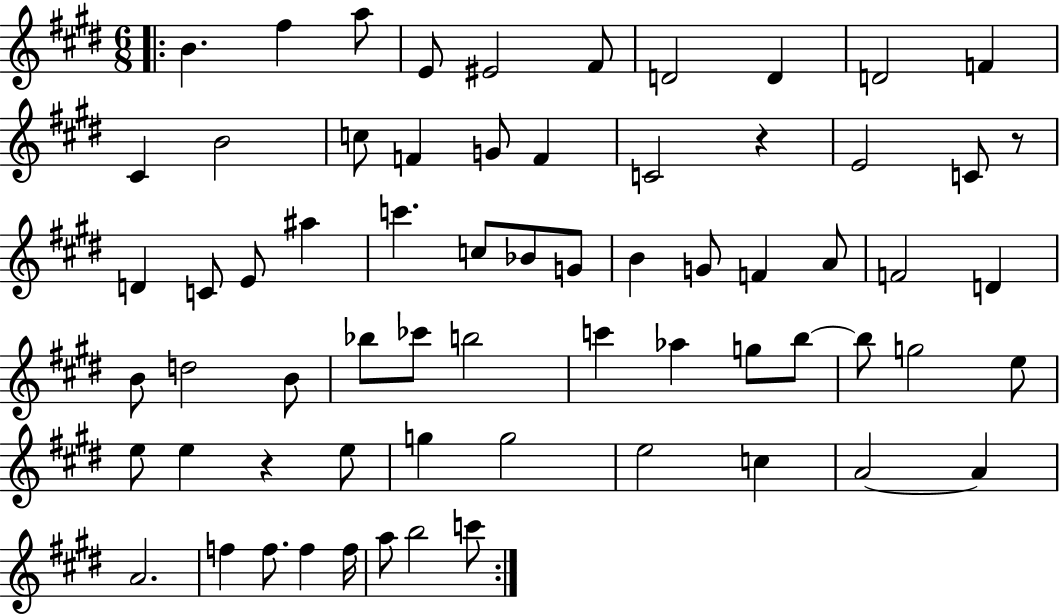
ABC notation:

X:1
T:
M:6/8
L:1/8
K:E
|: B3 f2 a | E ^E4 F | =D4 =D2 | =D4 =F2 |
C2 B4 | =c =F2 =G =F2 | =C4 z2 | E4 =C z |
=D2 =C E ^a2 | =c'3 =c _B =G | B2 =G =F2 A | =F4 =D2 |
B =d4 B | _b _c' =b4 | =c'2 _a2 =g b- | b =g4 e |
e e2 z2 e | =g2 =g4 | e4 =c2 | A4- A2 |
A6 | =f2 =f3/2 =f2 =f/2 | a b4 =c' :|